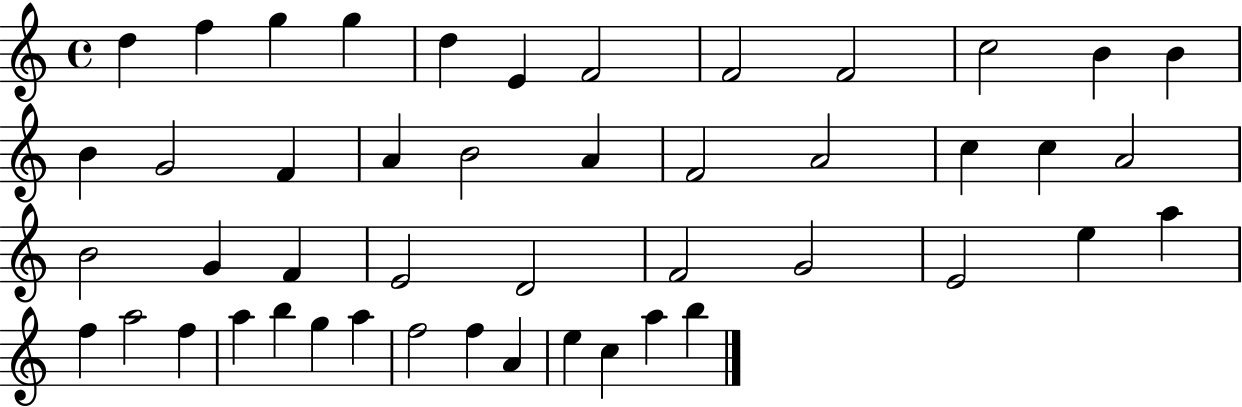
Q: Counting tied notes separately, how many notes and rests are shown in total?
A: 47